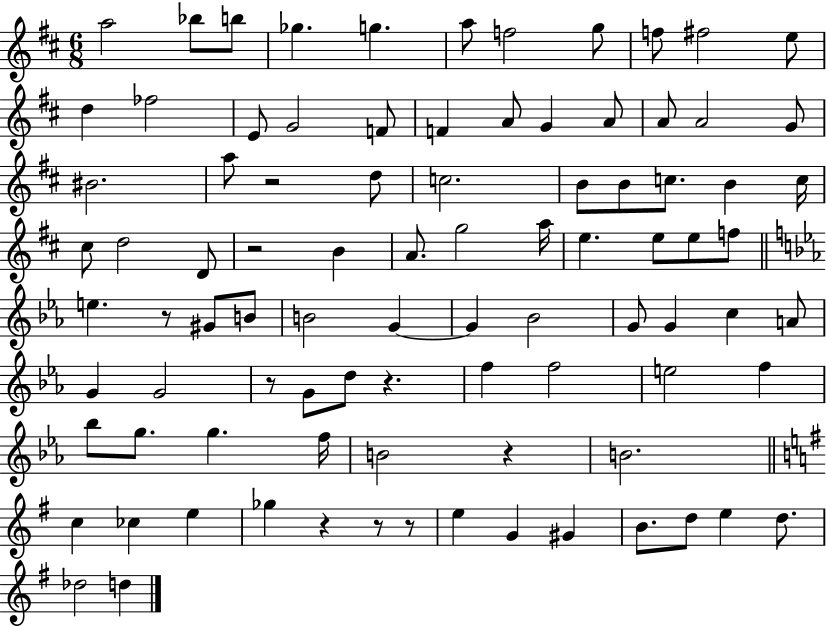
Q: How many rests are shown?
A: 9